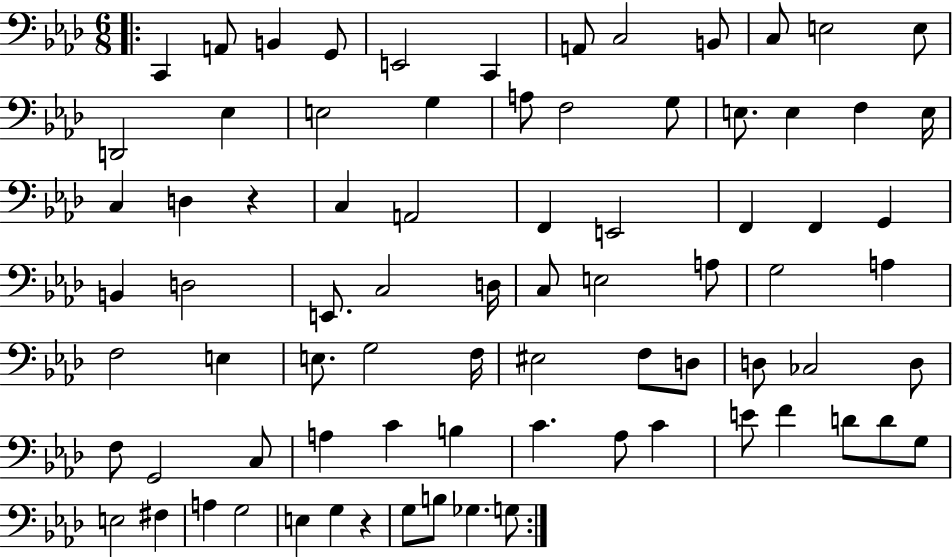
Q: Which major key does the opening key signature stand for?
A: Ab major